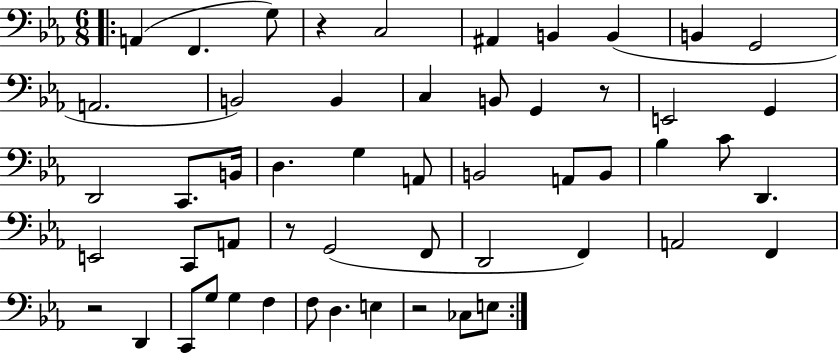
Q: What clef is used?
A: bass